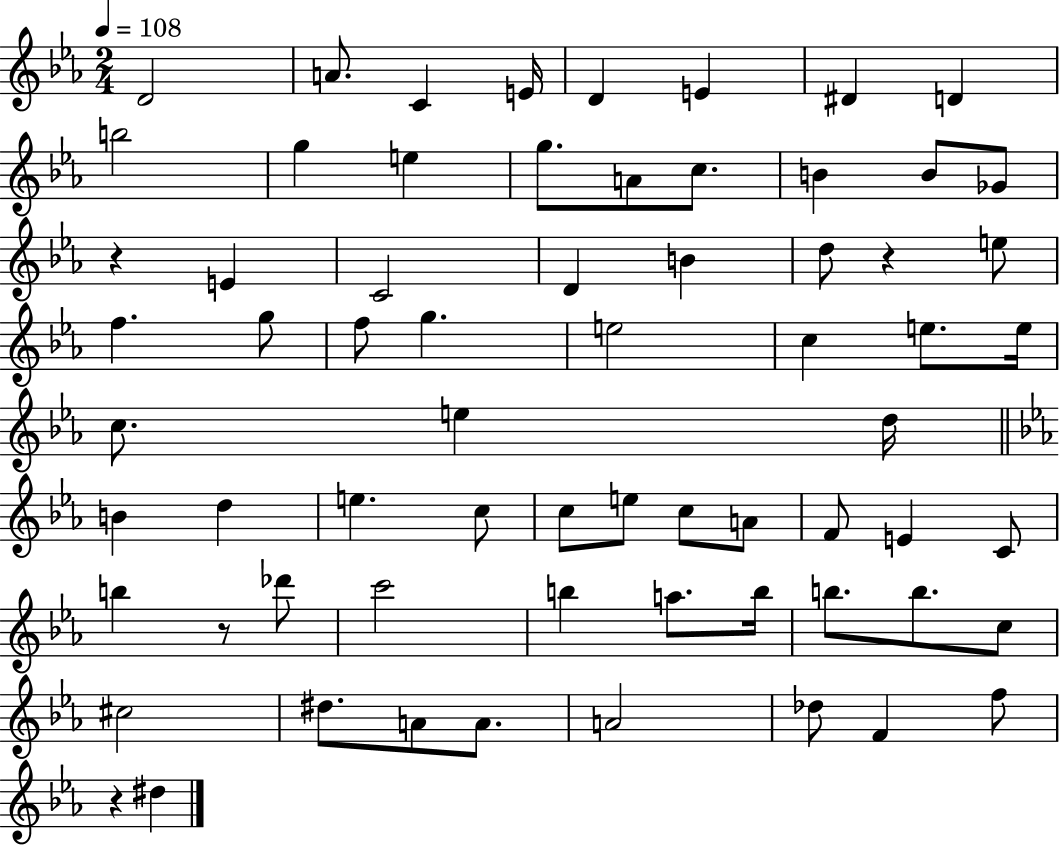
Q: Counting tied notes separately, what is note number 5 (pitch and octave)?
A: D4